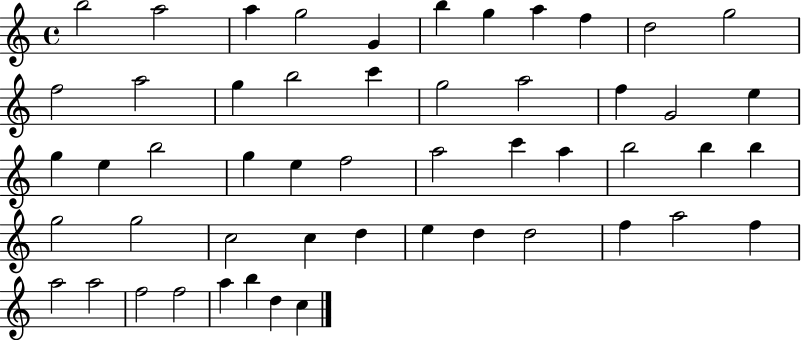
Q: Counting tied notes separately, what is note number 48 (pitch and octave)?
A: F5